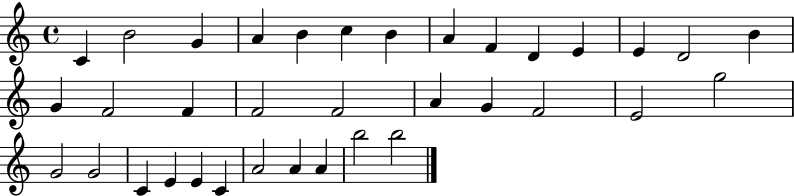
{
  \clef treble
  \time 4/4
  \defaultTimeSignature
  \key c \major
  c'4 b'2 g'4 | a'4 b'4 c''4 b'4 | a'4 f'4 d'4 e'4 | e'4 d'2 b'4 | \break g'4 f'2 f'4 | f'2 f'2 | a'4 g'4 f'2 | e'2 g''2 | \break g'2 g'2 | c'4 e'4 e'4 c'4 | a'2 a'4 a'4 | b''2 b''2 | \break \bar "|."
}